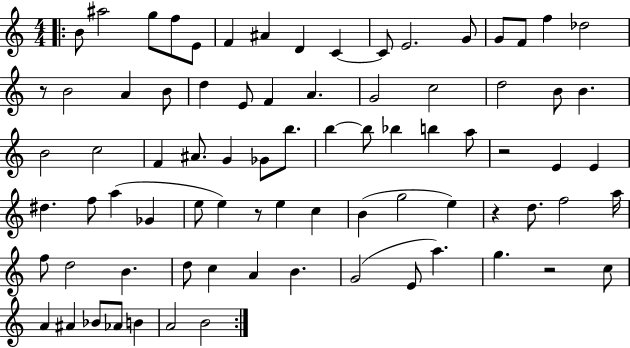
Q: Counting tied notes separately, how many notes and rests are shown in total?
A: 80